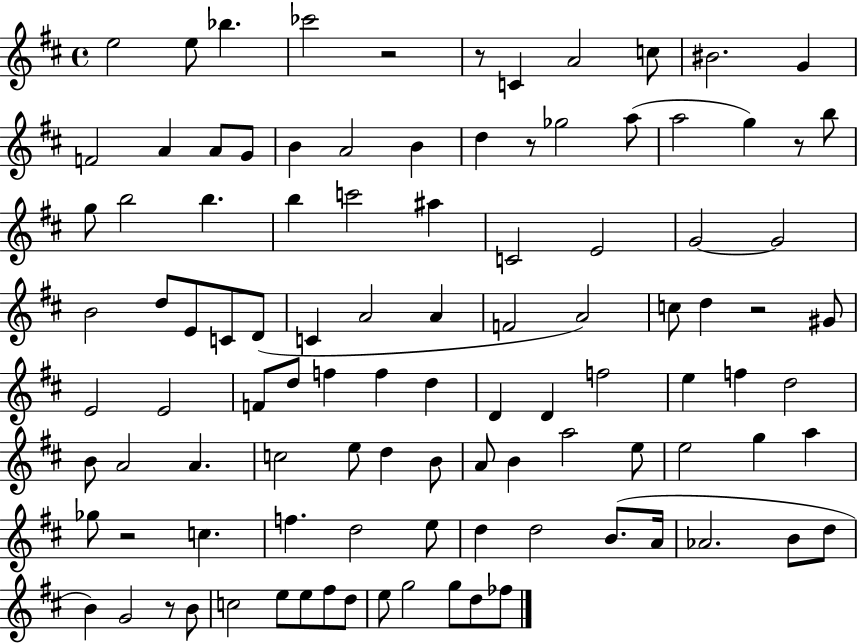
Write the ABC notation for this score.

X:1
T:
M:C
L:1/8
K:D
e4 e _b3 | _c'4 z4 | z =C2 A4 =c | ^B6 G2 |
=F4 A2 A G | B2 A4 B2 | d2 z _g4 (a | a4 g2) z b |
g b4 b3 | b2 =c'4 ^a2 | =C4 E4 | G4- G4 |
B4 d E =C (D | =C2 A4 A2 | =F4 A4) | =c d2 z4 ^G |
E4 E4 | =F d =f2 =f2 d2 | D2 D2 =f4 | e2 =f2 d4 |
B A4 A3 | =c4 e d2 B | A B2 a4 e | e4 g2 a2 |
_g z4 =c3 | =f3 d4 e | d2 d4 (B3/2 A/2 | _A6 B d |
B2) G4 z B | =c4 e e f d | e g4 g d _f |]